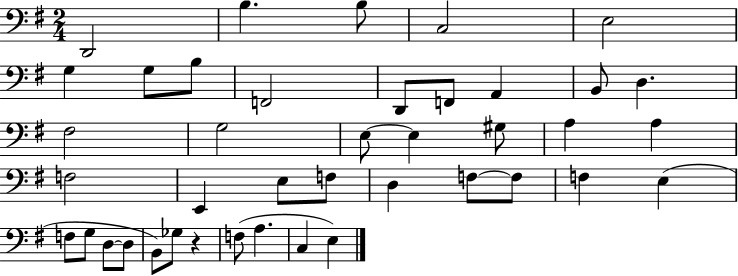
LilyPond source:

{
  \clef bass
  \numericTimeSignature
  \time 2/4
  \key g \major
  d,2 | b4. b8 | c2 | e2 | \break g4 g8 b8 | f,2 | d,8 f,8 a,4 | b,8 d4. | \break fis2 | g2 | e8~ e4 gis8 | a4 a4 | \break f2 | e,4 e8 f8 | d4 f8~ f8 | f4 e4( | \break f8 g8 d8~ d8 | b,8) ges8 r4 | f8( a4. | c4 e4) | \break \bar "|."
}